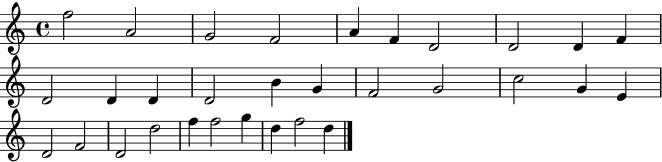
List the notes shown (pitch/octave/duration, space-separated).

F5/h A4/h G4/h F4/h A4/q F4/q D4/h D4/h D4/q F4/q D4/h D4/q D4/q D4/h B4/q G4/q F4/h G4/h C5/h G4/q E4/q D4/h F4/h D4/h D5/h F5/q F5/h G5/q D5/q F5/h D5/q